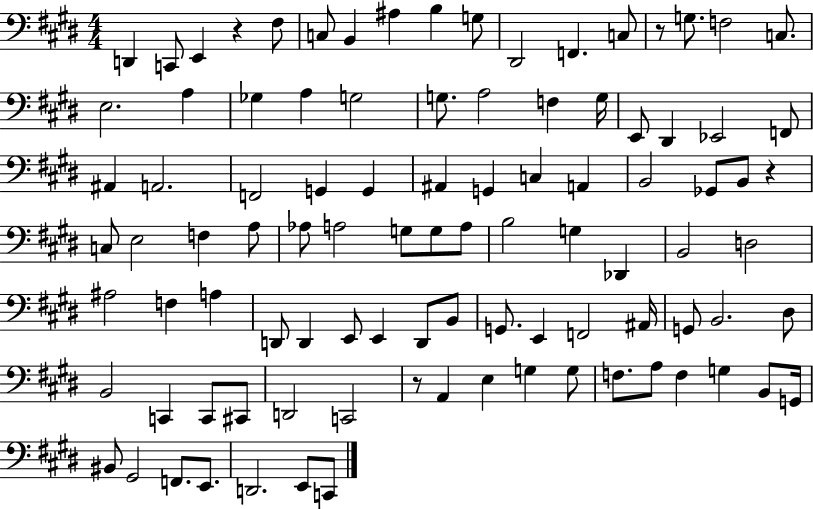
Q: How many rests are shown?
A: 4